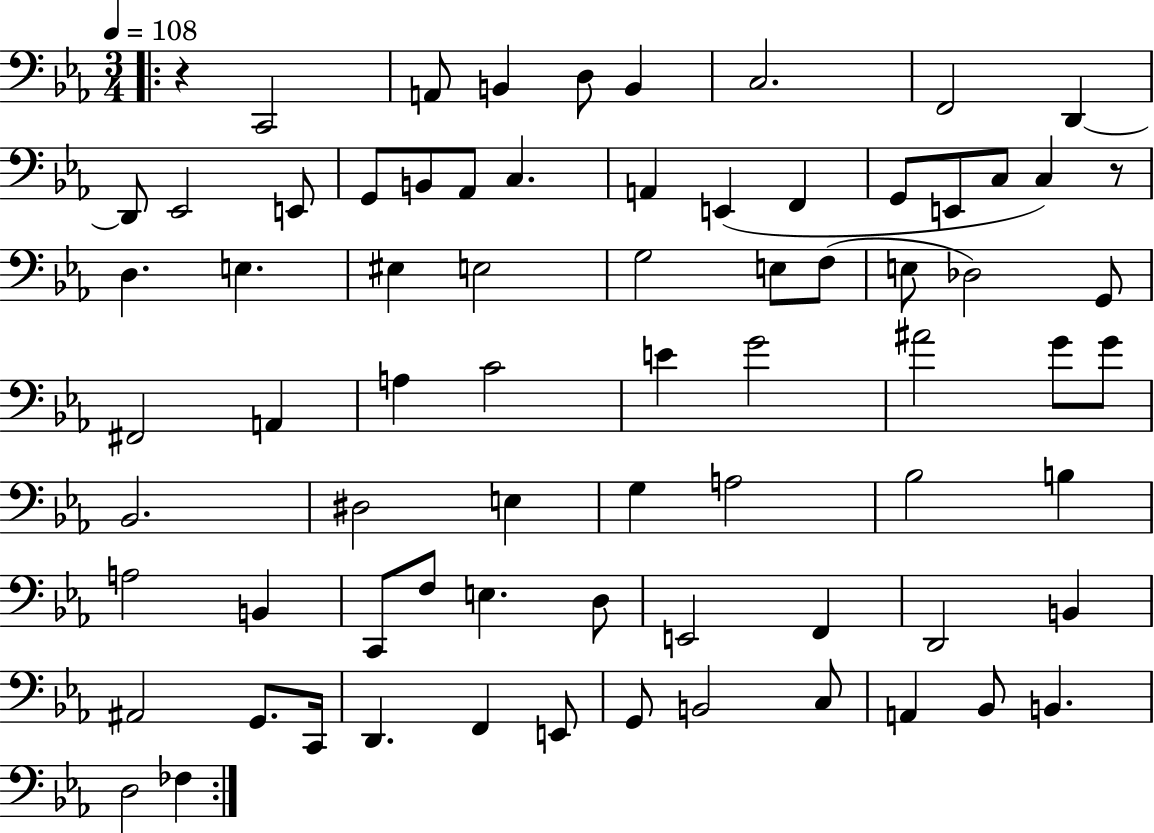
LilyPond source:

{
  \clef bass
  \numericTimeSignature
  \time 3/4
  \key ees \major
  \tempo 4 = 108
  \repeat volta 2 { \bar ".|:" r4 c,2 | a,8 b,4 d8 b,4 | c2. | f,2 d,4~ | \break d,8 ees,2 e,8 | g,8 b,8 aes,8 c4. | a,4 e,4( f,4 | g,8 e,8 c8 c4) r8 | \break d4. e4. | eis4 e2 | g2 e8 f8( | e8 des2) g,8 | \break fis,2 a,4 | a4 c'2 | e'4 g'2 | ais'2 g'8 g'8 | \break bes,2. | dis2 e4 | g4 a2 | bes2 b4 | \break a2 b,4 | c,8 f8 e4. d8 | e,2 f,4 | d,2 b,4 | \break ais,2 g,8. c,16 | d,4. f,4 e,8 | g,8 b,2 c8 | a,4 bes,8 b,4. | \break d2 fes4 | }
}